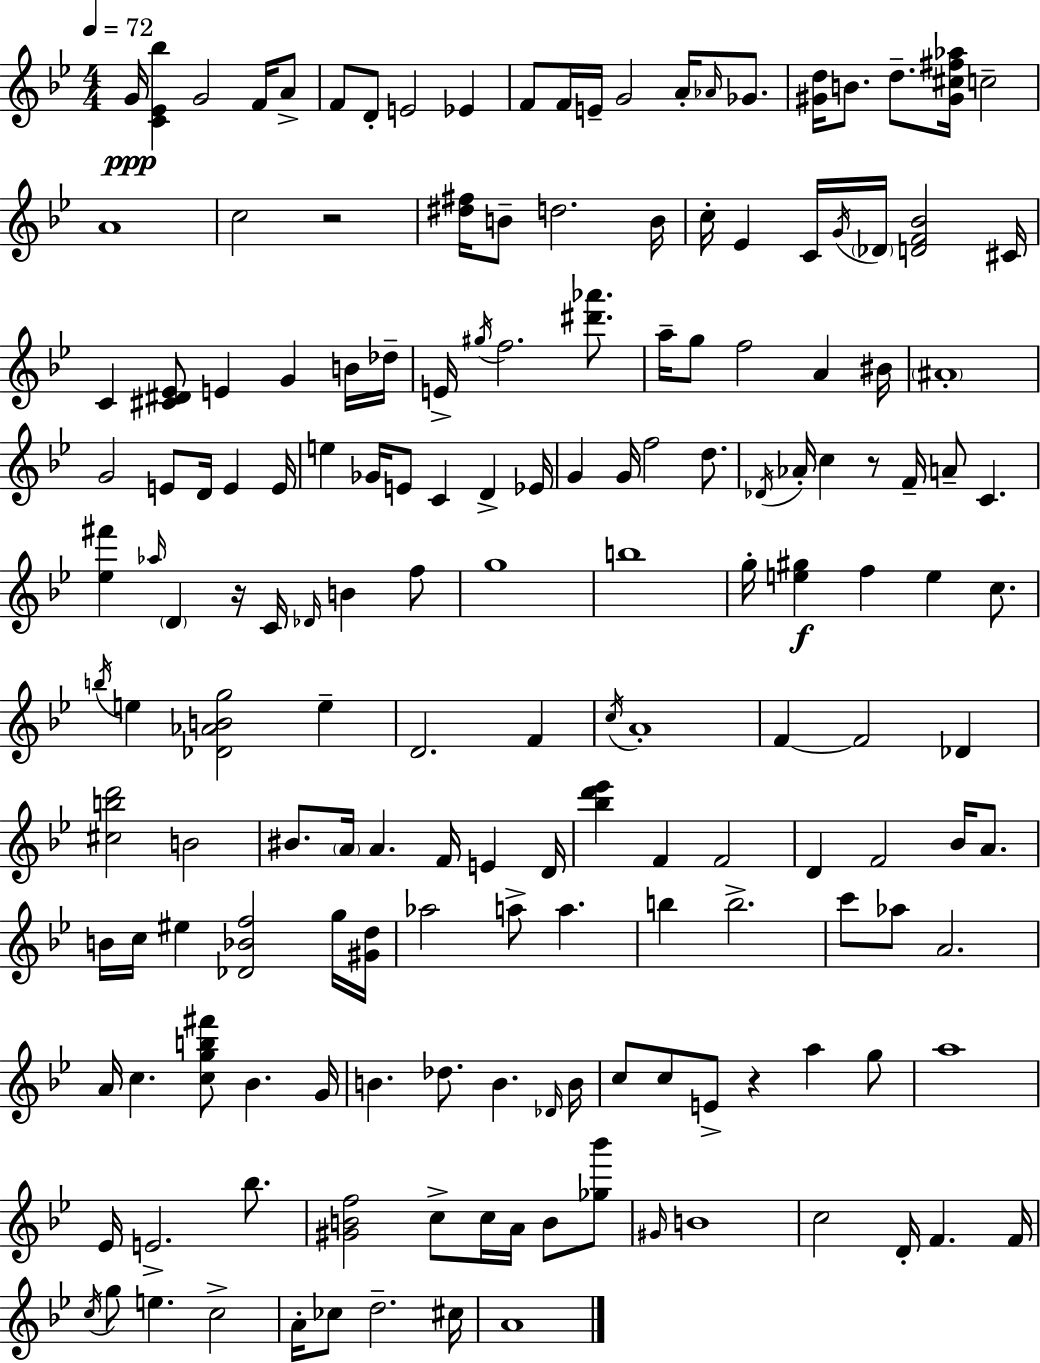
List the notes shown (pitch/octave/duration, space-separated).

G4/s [C4,Eb4,Bb5]/q G4/h F4/s A4/e F4/e D4/e E4/h Eb4/q F4/e F4/s E4/s G4/h A4/s {Ab4/s} Gb4/e. [G#4,D5]/s B4/e. D5/e. [G#4,C#5,F#5,Ab5]/s C5/h A4/w C5/h R/h [D#5,F#5]/s B4/e D5/h. B4/s C5/s Eb4/q C4/s {G4/s} Db4/s [D4,F4,Bb4]/h C#4/s C4/q [C#4,D#4,Eb4]/e E4/q G4/q B4/s Db5/s E4/s {G#5/s} F5/h. [D#6,Ab6]/e. A5/s G5/e F5/h A4/q B#4/s A#4/w G4/h E4/e D4/s E4/q E4/s E5/q Gb4/s E4/e C4/q D4/q Eb4/s G4/q G4/s F5/h D5/e. {Db4/s} Ab4/s C5/q R/e F4/s A4/e C4/q. [Eb5,F#6]/q {Ab5/s} D4/q R/s C4/s {Db4/s} B4/q F5/e G5/w B5/w G5/s [E5,G#5]/q F5/q E5/q C5/e. {B5/s} E5/q [Db4,Ab4,B4,G5]/h E5/q D4/h. F4/q {C5/s} A4/w F4/q F4/h Db4/q [C#5,B5,D6]/h B4/h B#4/e. A4/s A4/q. F4/s E4/q D4/s [Bb5,D6,Eb6]/q F4/q F4/h D4/q F4/h Bb4/s A4/e. B4/s C5/s E#5/q [Db4,Bb4,F5]/h G5/s [G#4,D5]/s Ab5/h A5/e A5/q. B5/q B5/h. C6/e Ab5/e A4/h. A4/s C5/q. [C5,G5,B5,F#6]/e Bb4/q. G4/s B4/q. Db5/e. B4/q. {Db4/s} B4/s C5/e C5/e E4/e R/q A5/q G5/e A5/w Eb4/s E4/h. Bb5/e. [G#4,B4,F5]/h C5/e C5/s A4/s B4/e [Gb5,Bb6]/e {G#4/s} B4/w C5/h D4/s F4/q. F4/s {C5/s} G5/e E5/q. C5/h A4/s Cb5/e D5/h. C#5/s A4/w